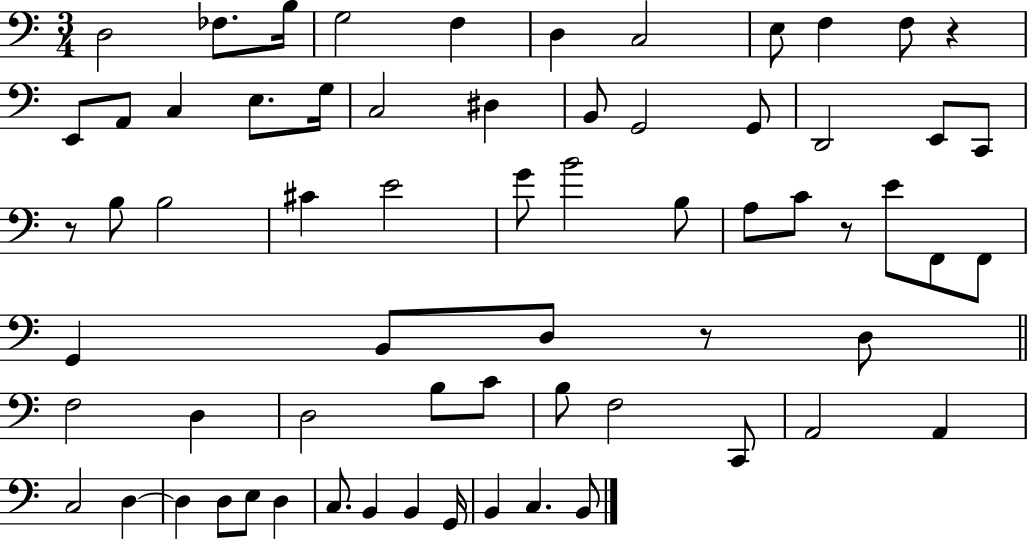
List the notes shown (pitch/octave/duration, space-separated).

D3/h Fb3/e. B3/s G3/h F3/q D3/q C3/h E3/e F3/q F3/e R/q E2/e A2/e C3/q E3/e. G3/s C3/h D#3/q B2/e G2/h G2/e D2/h E2/e C2/e R/e B3/e B3/h C#4/q E4/h G4/e B4/h B3/e A3/e C4/e R/e E4/e F2/e F2/e G2/q B2/e D3/e R/e D3/e F3/h D3/q D3/h B3/e C4/e B3/e F3/h C2/e A2/h A2/q C3/h D3/q D3/q D3/e E3/e D3/q C3/e. B2/q B2/q G2/s B2/q C3/q. B2/e